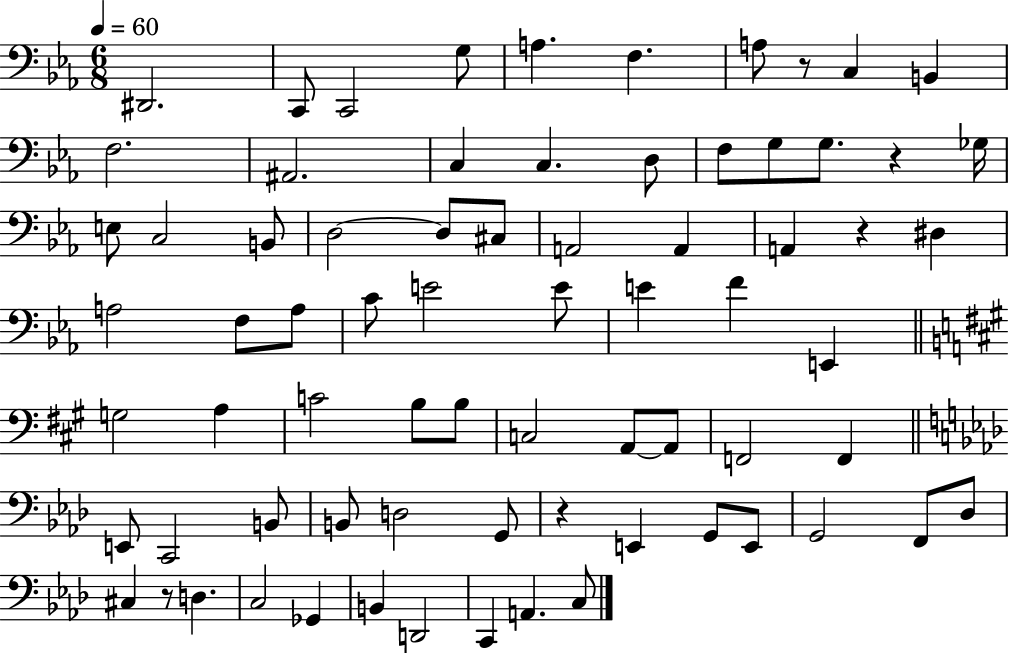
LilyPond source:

{
  \clef bass
  \numericTimeSignature
  \time 6/8
  \key ees \major
  \tempo 4 = 60
  dis,2. | c,8 c,2 g8 | a4. f4. | a8 r8 c4 b,4 | \break f2. | ais,2. | c4 c4. d8 | f8 g8 g8. r4 ges16 | \break e8 c2 b,8 | d2~ d8 cis8 | a,2 a,4 | a,4 r4 dis4 | \break a2 f8 a8 | c'8 e'2 e'8 | e'4 f'4 e,4 | \bar "||" \break \key a \major g2 a4 | c'2 b8 b8 | c2 a,8~ a,8 | f,2 f,4 | \break \bar "||" \break \key aes \major e,8 c,2 b,8 | b,8 d2 g,8 | r4 e,4 g,8 e,8 | g,2 f,8 des8 | \break cis4 r8 d4. | c2 ges,4 | b,4 d,2 | c,4 a,4. c8 | \break \bar "|."
}